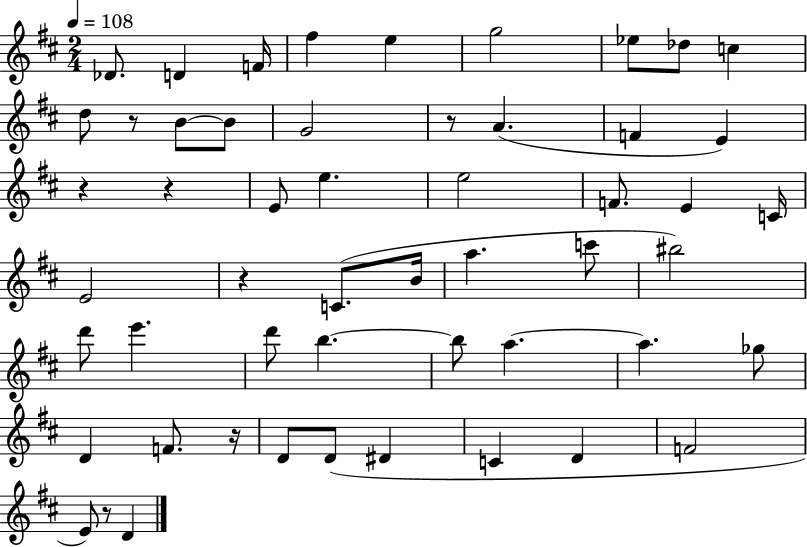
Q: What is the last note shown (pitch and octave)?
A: D4